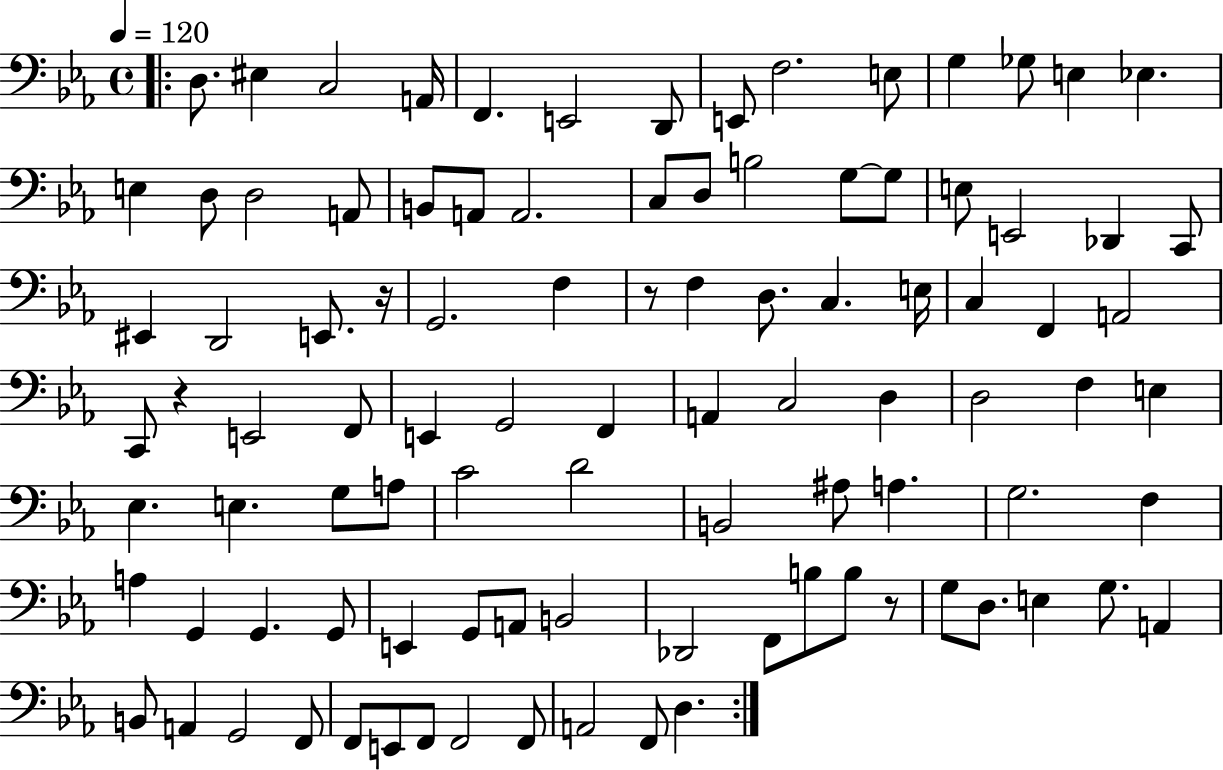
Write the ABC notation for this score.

X:1
T:
M:C
L:1/8
Q:1/4=120
K:Eb clef=bass
|: D,3/2 ^E,2 C,4 =A,,/2 | F,,3 =E,,4 D,, | =E,, F,6 =E, | G,2 _G, =E,2 _E,3 |
=E,2 D, D,4 =A,, | =B,, =A,, =A,,6 | C, D, =B,4 G,- G, | =E, =E,,4 _D,,2 C,, |
^E,,2 D,,4 =E,,3/2 z/2 | G,,6 F,2 | z F,2 D,3/2 C,3 =E,/2 | C,2 F,,2 =A,,4 |
C,, z2 =E,,4 F,, | =E,,2 G,,4 F,,2 | =A,,2 C,4 D,2 | D,4 F,2 =E,2 |
E,3 =E,3 G, =A, | C4 D4 | =B,,4 ^A, =A,3 | G,6 F,2 |
=A,2 G,,2 G,,3 G,, | =E,,2 G,, =A,, =B,,4 | _D,,4 F,, =B, =B, z | G, D,3/2 =E,2 G,3/2 =A,,2 |
=B,, =A,,2 G,,4 F,, | F,, =E,, F,, F,,4 F,, | =A,,4 F,, D,3 :|